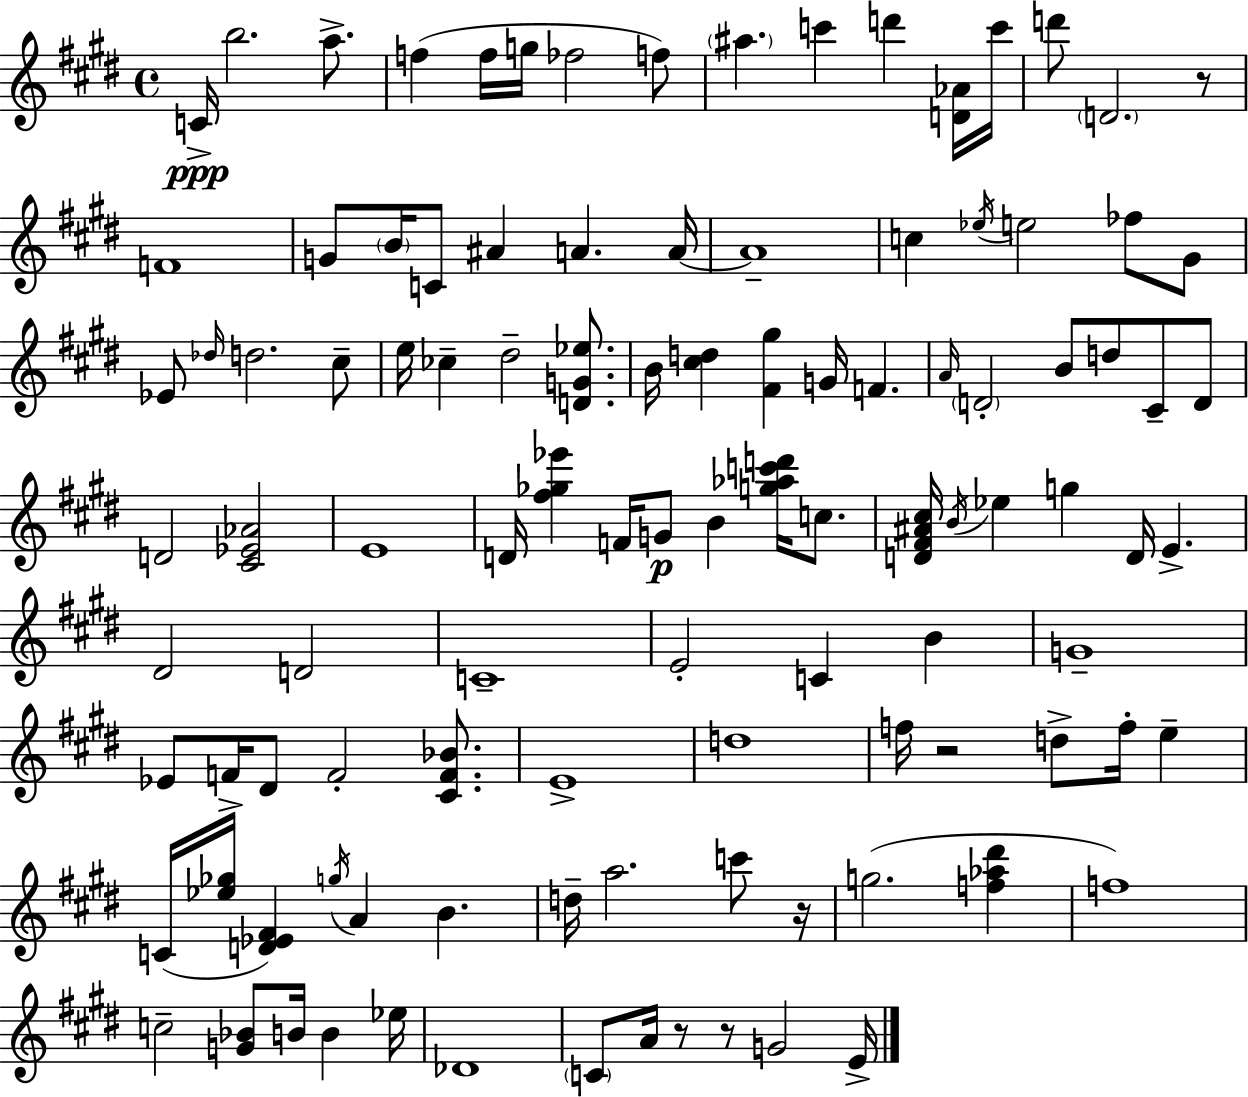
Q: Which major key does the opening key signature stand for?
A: E major